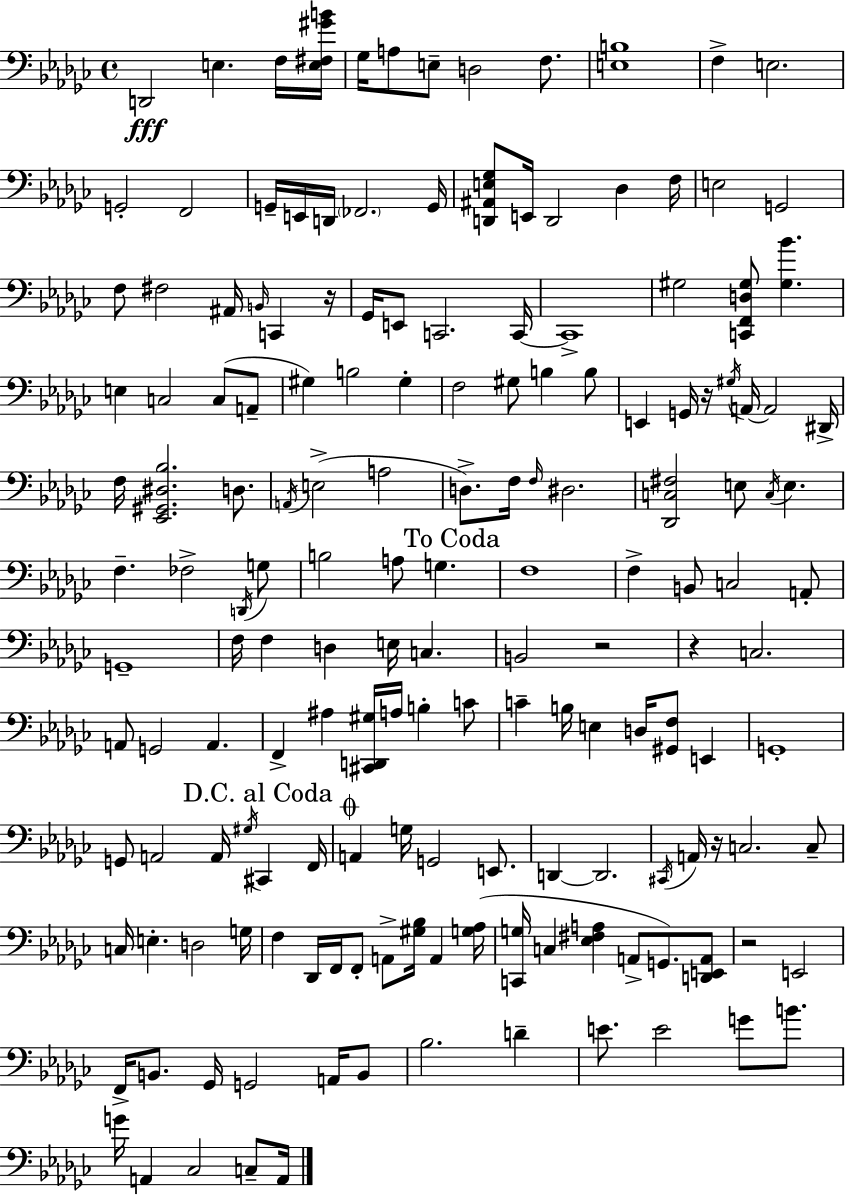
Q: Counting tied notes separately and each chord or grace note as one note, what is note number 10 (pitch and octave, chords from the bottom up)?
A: [E3,B3]